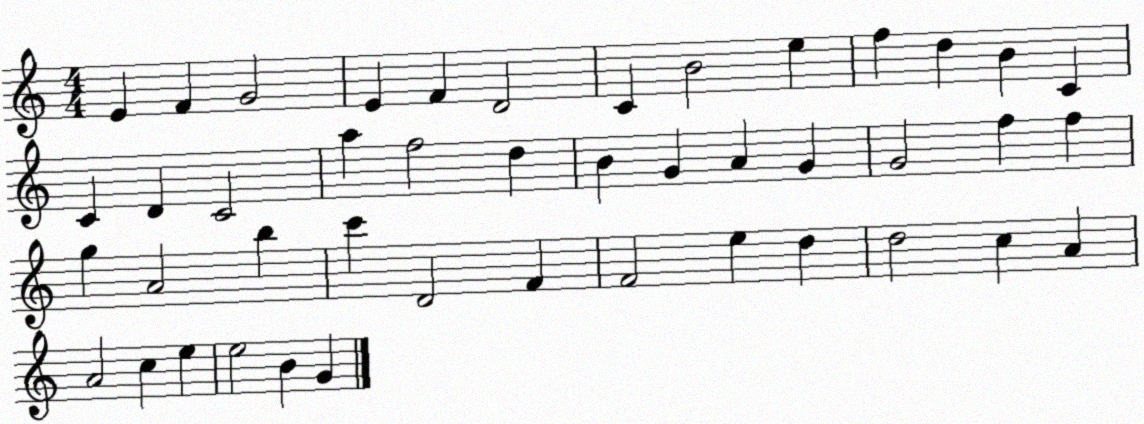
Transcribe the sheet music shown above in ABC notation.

X:1
T:
M:4/4
L:1/8
K:C
E2 F2 G4 | E2 F2 D4 | C2 B4 e2 | f2 d2 B2 C2 |
C2 D2 C4 | a2 f4 d2 | B2 G2 A2 G2 | G4 f2 f2 |
g2 A4 b2 | c'2 D4 F2 | F4 e2 d2 | d4 c2 A2 |
A4 c2 e2 | e4 B2 G2 |]